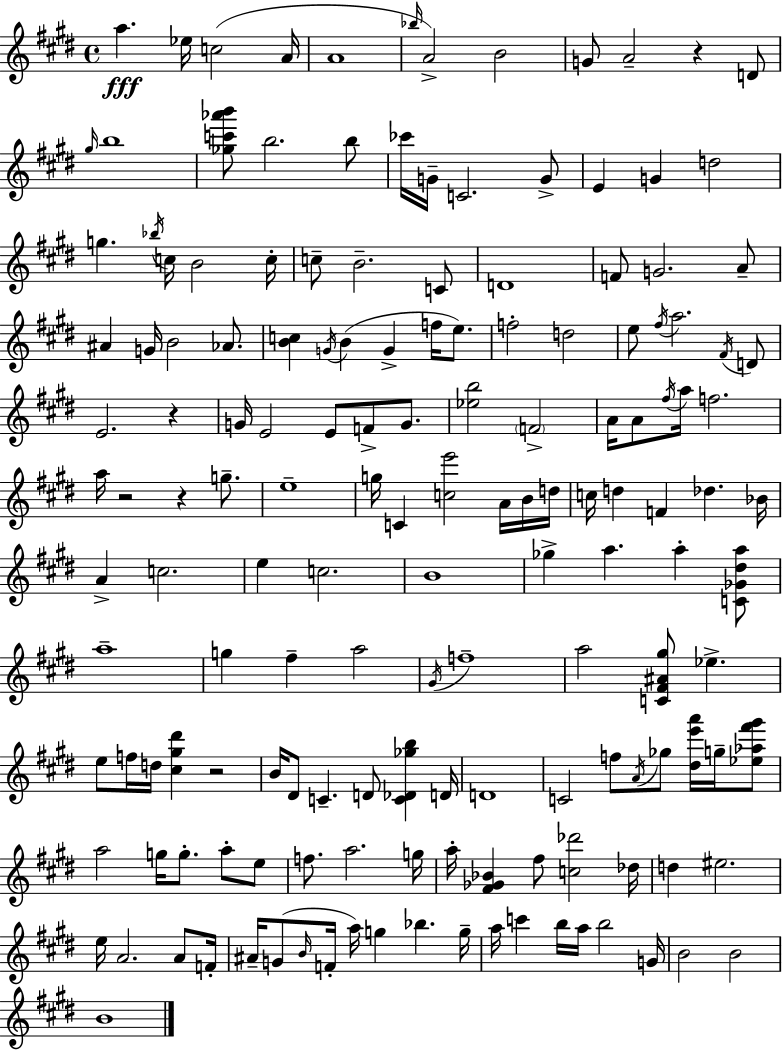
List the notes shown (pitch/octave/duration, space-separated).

A5/q. Eb5/s C5/h A4/s A4/w {Bb5/s} A4/h B4/h G4/e A4/h R/q D4/e {G#5/s} B5/w [Gb5,C6,Ab6,B6]/e B5/h. B5/e Cb6/s G4/s C4/h. G4/e E4/q G4/q D5/h G5/q. {Bb5/s} C5/s B4/h C5/s C5/e B4/h. C4/e D4/w F4/e G4/h. A4/e A#4/q G4/s B4/h Ab4/e. [B4,C5]/q {G4/s} B4/q G4/q F5/s E5/e. F5/h D5/h E5/e {F#5/s} A5/h. {F#4/s} D4/e E4/h. R/q G4/s E4/h E4/e F4/e G4/e. [Eb5,B5]/h F4/h A4/s A4/e {F#5/s} A5/s F5/h. A5/s R/h R/q G5/e. E5/w G5/s C4/q [C5,E6]/h A4/s B4/s D5/s C5/s D5/q F4/q Db5/q. Bb4/s A4/q C5/h. E5/q C5/h. B4/w Gb5/q A5/q. A5/q [C4,Gb4,D#5,A5]/e A5/w G5/q F#5/q A5/h {G#4/s} F5/w A5/h [C4,F#4,A#4,G#5]/e Eb5/q. E5/e F5/s D5/s [C#5,G#5,D#6]/q R/h B4/s D#4/e C4/q. D4/e [C4,Db4,Gb5,B5]/q D4/s D4/w C4/h F5/e {A4/s} Gb5/e [D#5,E6,A6]/s G5/s [Eb5,Ab5,F#6,G#6]/e A5/h G5/s G5/e. A5/e E5/e F5/e. A5/h. G5/s A5/s [F#4,Gb4,Bb4]/q F#5/e [C5,Db6]/h Db5/s D5/q E#5/h. E5/s A4/h. A4/e F4/s A#4/s G4/e {B4/s} F4/s A5/s G5/q Bb5/q. G5/s A5/s C6/q B5/s A5/s B5/h G4/s B4/h B4/h B4/w